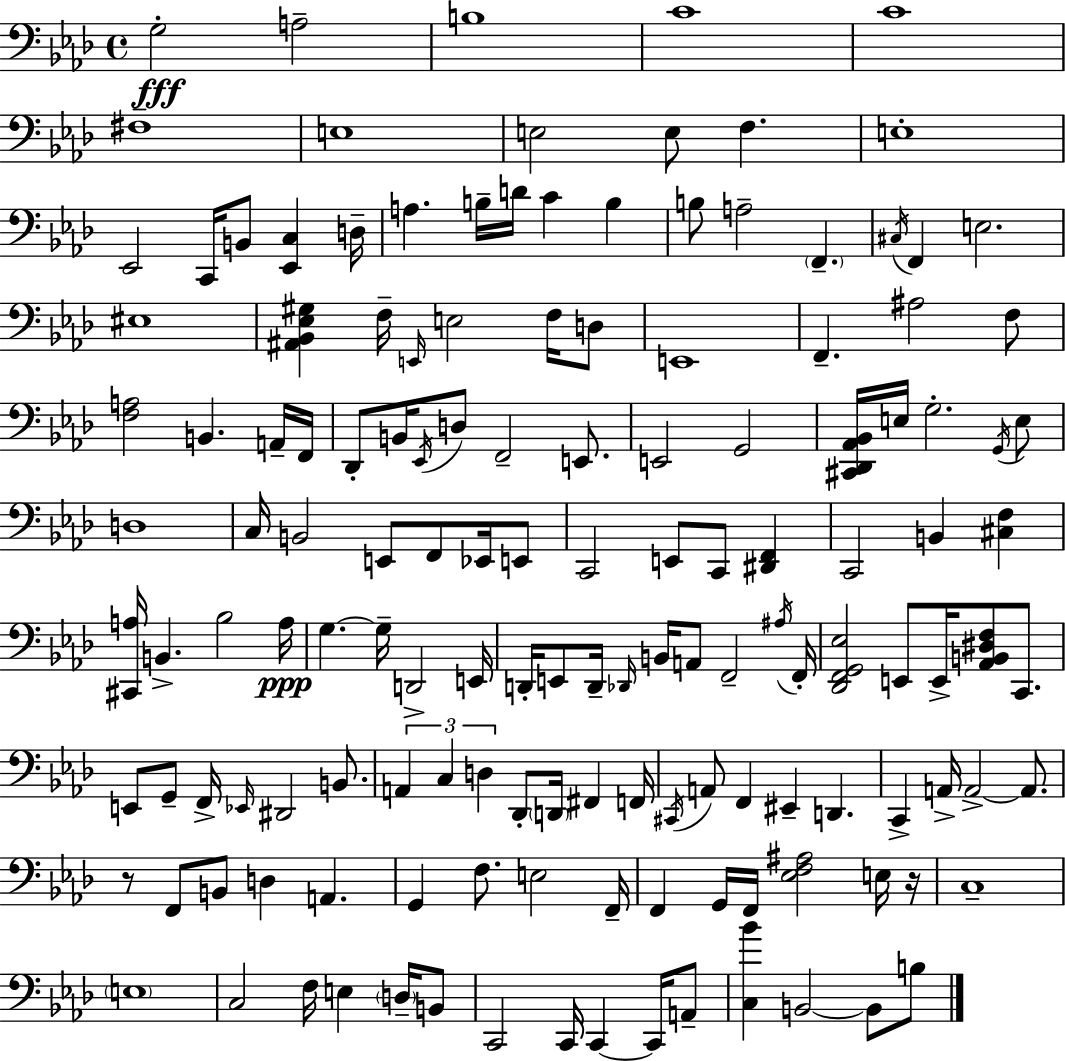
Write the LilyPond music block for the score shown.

{
  \clef bass
  \time 4/4
  \defaultTimeSignature
  \key aes \major
  g2-.\fff a2-- | b1 | c'1 | c'1 | \break fis1-- | e1 | e2 e8 f4. | e1-. | \break ees,2 c,16 b,8 <ees, c>4 d16-- | a4. b16-- d'16 c'4 b4 | b8 a2-- \parenthesize f,4.-- | \acciaccatura { cis16 } f,4 e2. | \break eis1 | <ais, bes, ees gis>4 f16-- \grace { e,16 } e2 f16 d8 | e,1 | f,4.-- ais2 f8 | \break <f a>2 b,4. a,16-- f,16 | des,8-. b,16 \acciaccatura { ees,16 } d8 f,2-- e,8. | e,2 g,2 | <cis, des, aes, bes,>16 e16 g2.-. \acciaccatura { g,16 } e8 | \break d1 | c16 b,2 e,8 f,8 ees,16 e,8 | c,2 e,8 c,8 <dis, f,>4 | c,2 b,4 <cis f>4 | \break <cis, a>16 b,4.-> bes2 a16\ppp | g4.~ g16-- d,2-> e,16 | d,16-. e,8 d,16-- \grace { des,16 } b,16 a,8 f,2-- \acciaccatura { ais16 } f,16-. | <des, f, g, ees>2 e,8 e,16-> <aes, b, dis f>8 c,8. | \break e,8 g,8-- f,16-> \grace { ees,16 } dis,2 b,8. | \tuplet 3/2 { a,4 c4 d4 } des,8-. \parenthesize d,16 fis,4 f,16 | \acciaccatura { cis,16 } a,8 f,4 eis,4-- d,4. | c,4-> a,16-> a,2->~ a,8. | \break r8 f,8 b,8 d4 a,4. | g,4 f8. e2 f,16-- | f,4 g,16 f,16 <ees f ais>2 e16 r16 | c1-- | \break \parenthesize e1 | c2 f16 e4 \parenthesize d16-- b,8 | c,2 c,16 c,4~ c,16 a,8-- | <c bes'>4 b,2~ b,8 b8 | \break \bar "|."
}